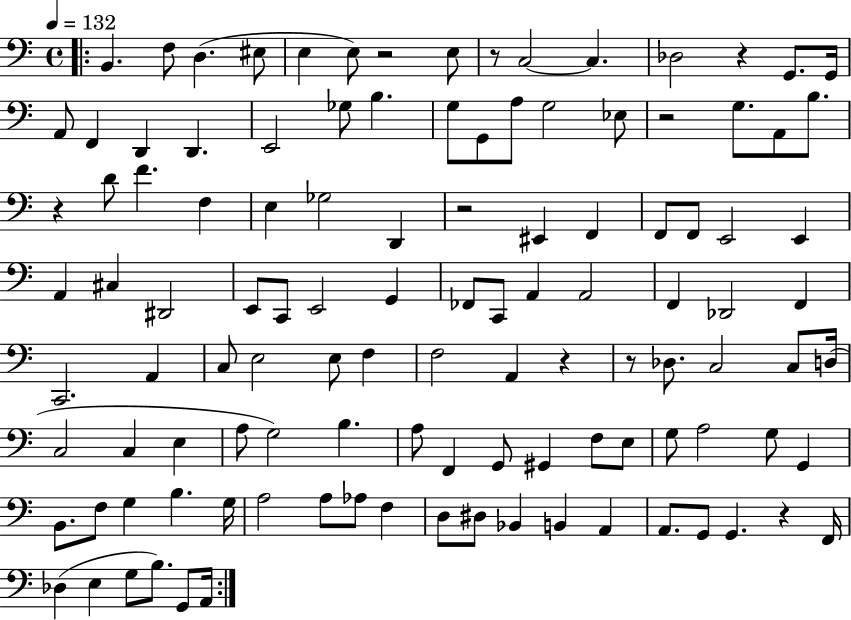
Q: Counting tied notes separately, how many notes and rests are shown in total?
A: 114